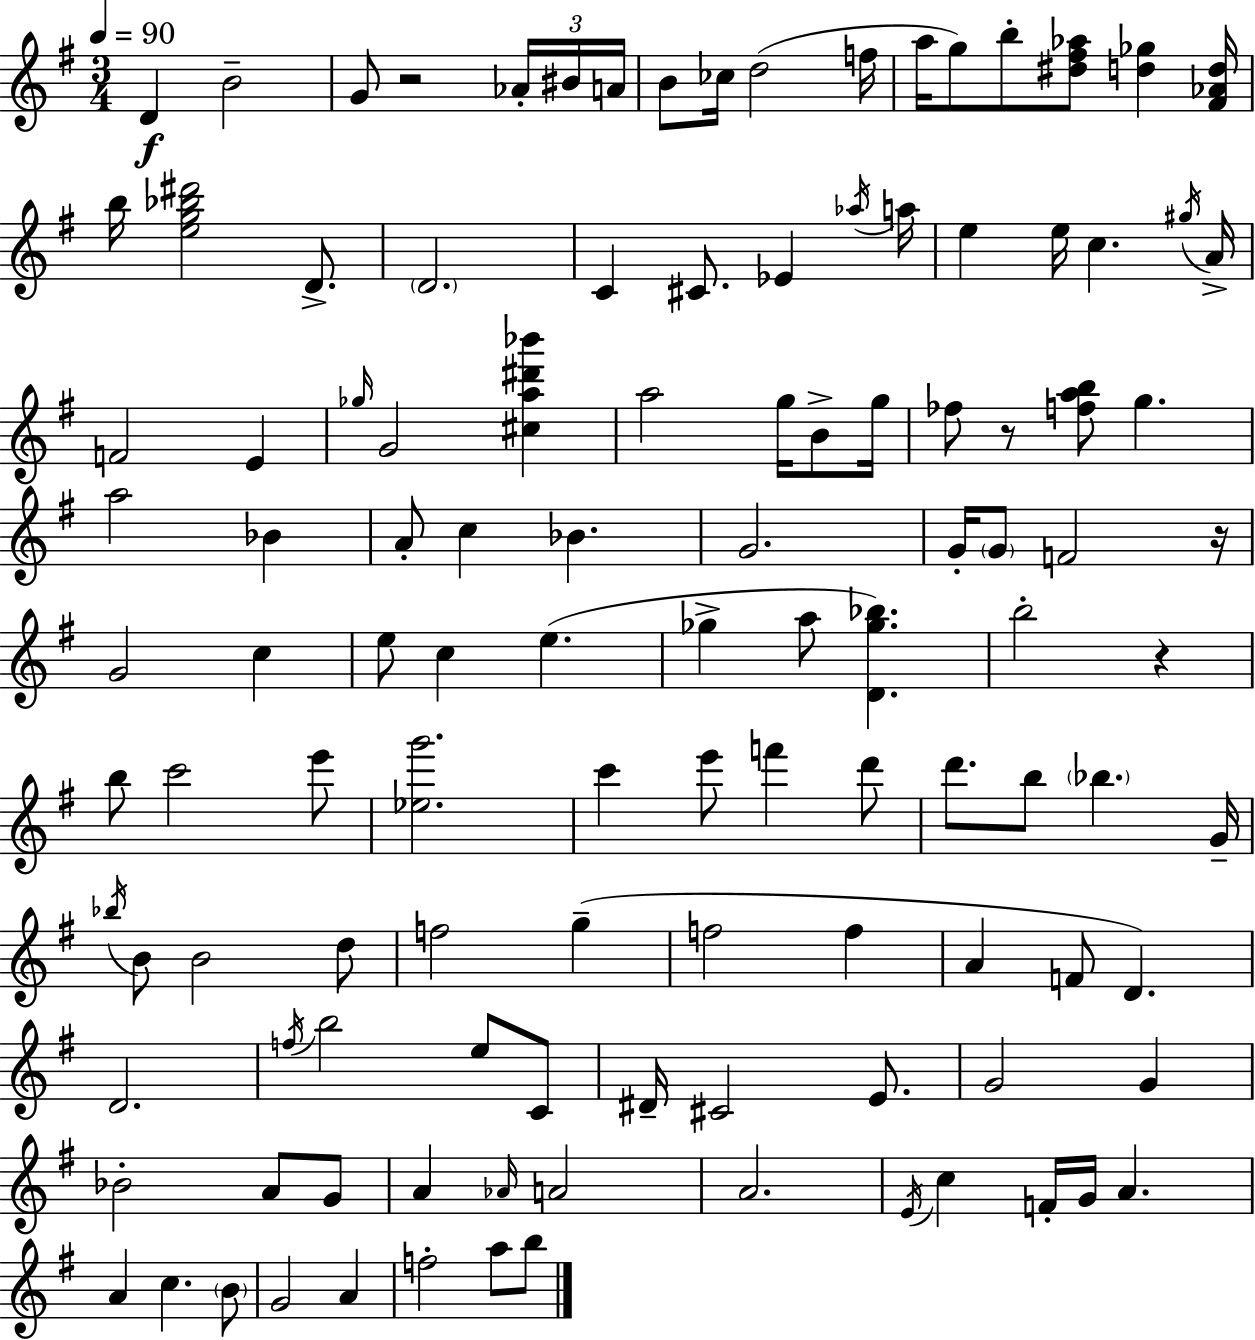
X:1
T:
M:3/4
L:1/8
Q:1/4=90
K:G
!f!D2 !tenuto!B4 | G z4 (3._A/2 ^B/2 =A/2 | B _c/2 (d4 =f/2 | a/2 g) .b [^df_a] [=d_g]2 [F_A=d]/2 |
b/2 [eg_b^d']4 !accent!=D3/2 | D6 | C2 ^C3/2 _E2 {/_a/2} =a/2 | e2 e/2 c3 {/^g/2} !accent!A/2 |
=F4 E2 | {_g/2} =G4 [^ca^d'_b']2 | a4 g/2 !accent!B g/2 | _f z [=fab] g3 |
a4 _B2 | .A c2 _B3 | G6 | .G/2 G =F4 z/2 |
G4 c2 | e c2 (e3 | !accent!_g2 a [D_g_b]3) | .b4 z2 |
b c'4 e' | [_eg']6 | c'2 e' =f'2 d' | d'3/2 b _b3 !tenuto!G/2 |
{/_b/2} =B =B4 d | =f4 (!tenuto!g2 | =f4 =f2 | A2 =F D3) |
D6 | {/=f/2} b4 e C | !tenuto!^D/2 ^C4 E3/2 | G4 G2 |
._B4 A G | A2 {_A/2} =A4 | A6 | {/E/2} c2 .=F/2 G/2 A3 |
A2 c3 B | G4 A2 | .=f4 a b |]